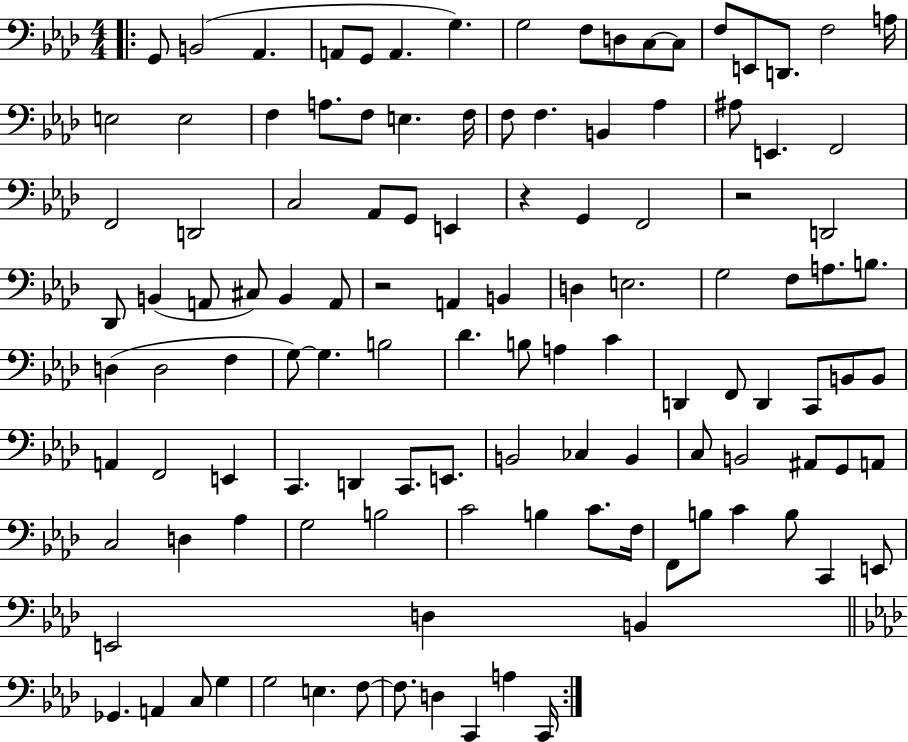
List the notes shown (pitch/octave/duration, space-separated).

G2/e B2/h Ab2/q. A2/e G2/e A2/q. G3/q. G3/h F3/e D3/e C3/e C3/e F3/e E2/e D2/e. F3/h A3/s E3/h E3/h F3/q A3/e. F3/e E3/q. F3/s F3/e F3/q. B2/q Ab3/q A#3/e E2/q. F2/h F2/h D2/h C3/h Ab2/e G2/e E2/q R/q G2/q F2/h R/h D2/h Db2/e B2/q A2/e C#3/e B2/q A2/e R/h A2/q B2/q D3/q E3/h. G3/h F3/e A3/e. B3/e. D3/q D3/h F3/q G3/e G3/q. B3/h Db4/q. B3/e A3/q C4/q D2/q F2/e D2/q C2/e B2/e B2/e A2/q F2/h E2/q C2/q. D2/q C2/e. E2/e. B2/h Cb3/q B2/q C3/e B2/h A#2/e G2/e A2/e C3/h D3/q Ab3/q G3/h B3/h C4/h B3/q C4/e. F3/s F2/e B3/e C4/q B3/e C2/q E2/e E2/h D3/q B2/q Gb2/q. A2/q C3/e G3/q G3/h E3/q. F3/e F3/e. D3/q C2/q A3/q C2/s